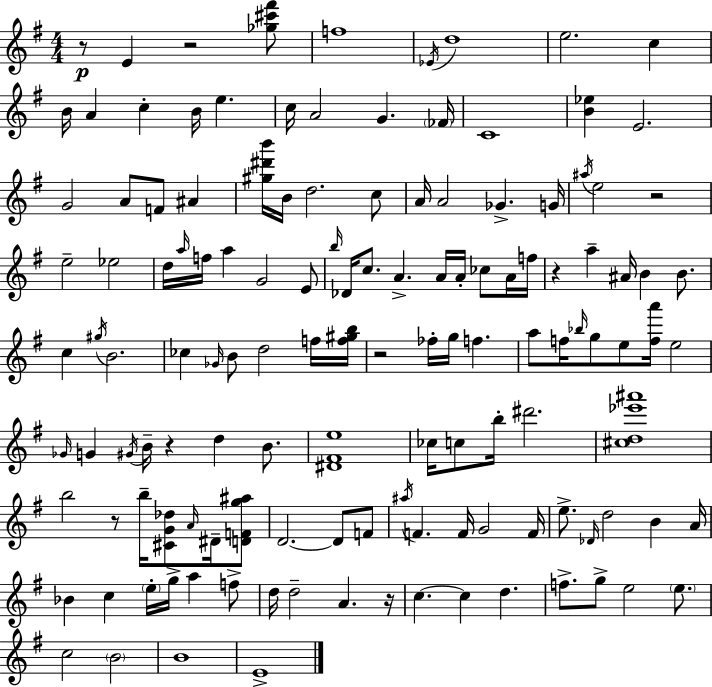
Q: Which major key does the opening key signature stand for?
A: G major